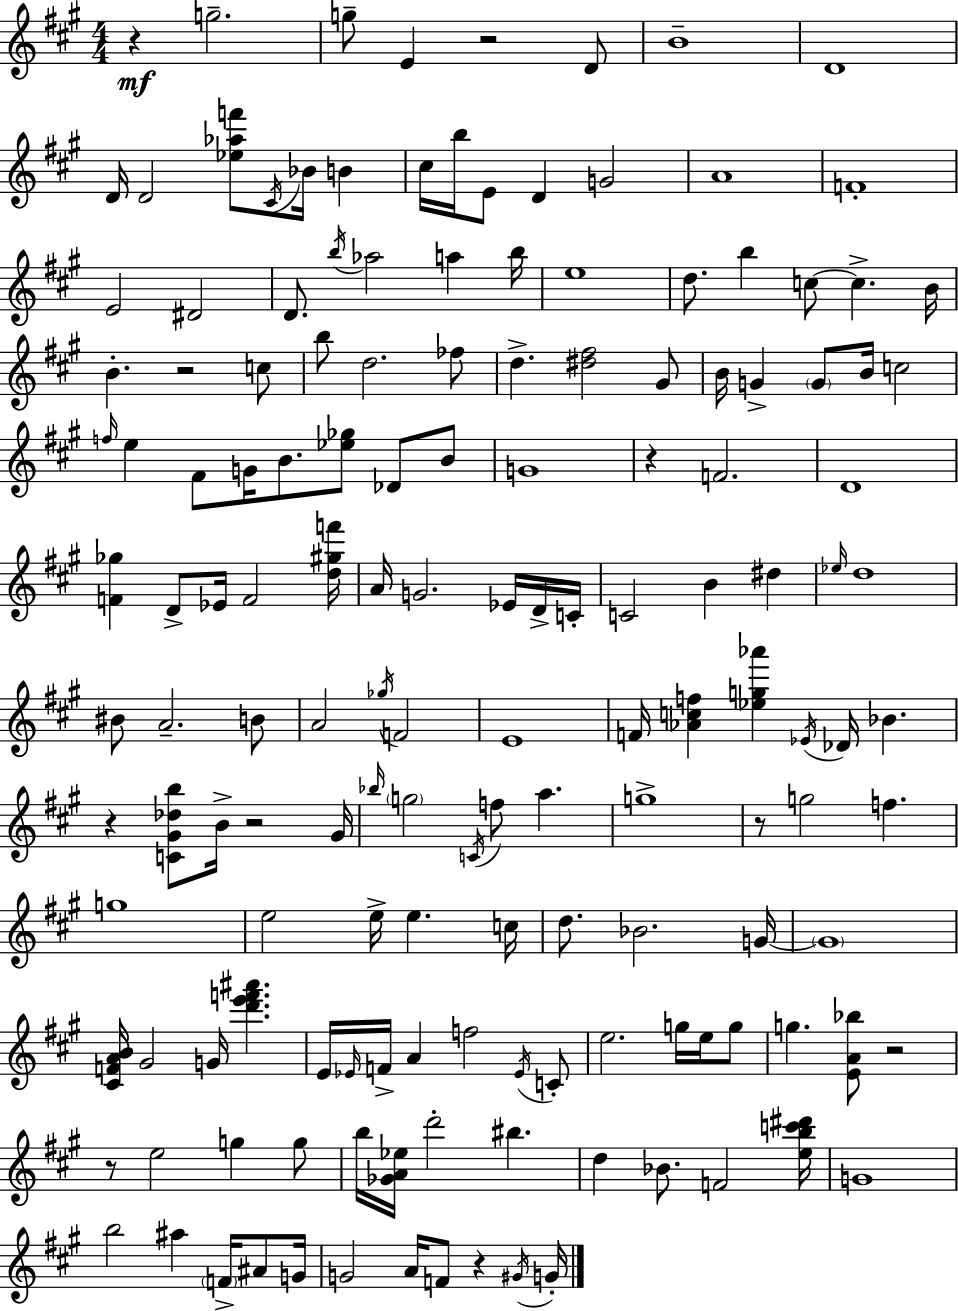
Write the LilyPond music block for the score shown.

{
  \clef treble
  \numericTimeSignature
  \time 4/4
  \key a \major
  r4\mf g''2.-- | g''8-- e'4 r2 d'8 | b'1-- | d'1 | \break d'16 d'2 <ees'' aes'' f'''>8 \acciaccatura { cis'16 } bes'16 b'4 | cis''16 b''16 e'8 d'4 g'2 | a'1 | f'1-. | \break e'2 dis'2 | d'8. \acciaccatura { b''16 } aes''2 a''4 b''16 | e''1 | d''8. b''4 c''8~ c''4.-> b'16 | \break b'4.-. r2 c''8 | b''8 d''2. fes''8 | d''4.-> <dis'' fis''>2 gis'8 | b'16 g'4-> \parenthesize g'8 b'16 c''2 | \break \grace { f''16 } e''4 fis'8 g'16 b'8. <ees'' ges''>8 des'8 b'8 | g'1 | r4 f'2. | d'1 | \break <f' ges''>4 d'8-> ees'16 f'2 <d'' gis'' f'''>16 | a'16 g'2. ees'16 d'16-> c'16-. | c'2 b'4 dis''4 | \grace { ees''16 } d''1 | \break bis'8 a'2.-- b'8 | a'2 \acciaccatura { ges''16 } f'2 | e'1 | f'16 <aes' c'' f''>4 <ees'' g'' aes'''>4 \acciaccatura { ees'16 } des'16 bes'4. | \break r4 <c' gis' des'' b''>8 b'16-> r2 gis'16 | \grace { bes''16 } \parenthesize g''2 \acciaccatura { c'16 } f''8 a''4. | g''1-> | r8 g''2 f''4. | \break g''1 | e''2 e''16-> e''4. c''16 | d''8. bes'2. g'16~ | \parenthesize g'1 | \break <cis' f' a' b'>16 gis'2 g'16 <d''' e''' f''' ais'''>4. | e'16 \grace { ees'16 } f'16-> a'4 f''2 \acciaccatura { ees'16 } c'8-. | e''2. g''16 e''16 g''8 | g''4. <e' a' bes''>8 r2 | \break r8 e''2 g''4 g''8 | b''16 <ges' a' ees''>16 d'''2-. bis''4. | d''4 bes'8. f'2 <e'' b'' c''' dis'''>16 | g'1 | \break b''2 ais''4 \parenthesize f'16-> ais'8 g'16 | g'2 a'16 f'8 r4 \acciaccatura { gis'16 } g'16-. | \bar "|."
}